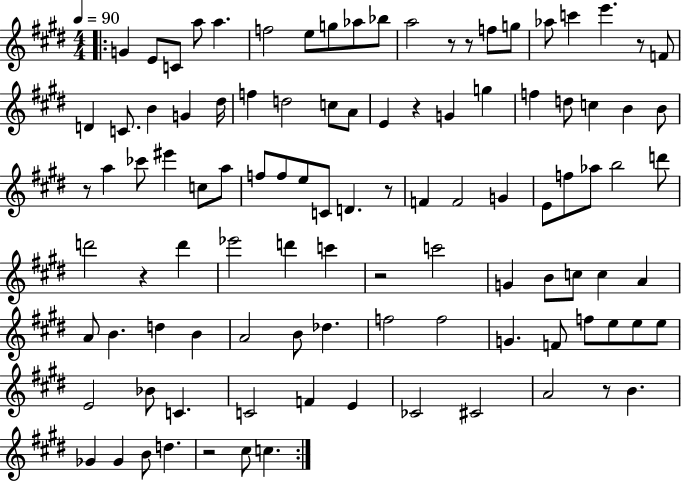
G4/q E4/e C4/e A5/e A5/q. F5/h E5/e G5/e Ab5/e Bb5/e A5/h R/e R/e F5/e G5/e Ab5/e C6/q E6/q. R/e F4/e D4/q C4/e. B4/q G4/q D#5/s F5/q D5/h C5/e A4/e E4/q R/q G4/q G5/q F5/q D5/e C5/q B4/q B4/e R/e A5/q Cb6/e E#6/q C5/e A5/e F5/e F5/e E5/e C4/e D4/q. R/e F4/q F4/h G4/q E4/e F5/e Ab5/e B5/h D6/e D6/h R/q D6/q Eb6/h D6/q C6/q R/h C6/h G4/q B4/e C5/e C5/q A4/q A4/e B4/q. D5/q B4/q A4/h B4/e Db5/q. F5/h F5/h G4/q. F4/e F5/e E5/e E5/e E5/e E4/h Bb4/e C4/q. C4/h F4/q E4/q Cb4/h C#4/h A4/h R/e B4/q. Gb4/q Gb4/q B4/e D5/q. R/h C#5/e C5/q.